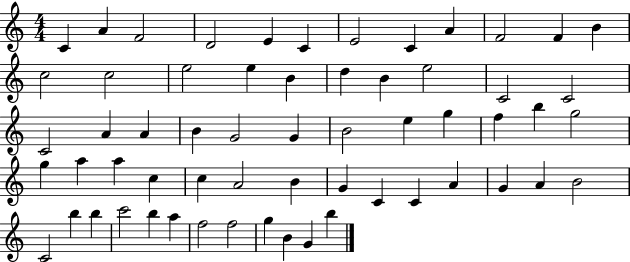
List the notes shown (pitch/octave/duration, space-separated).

C4/q A4/q F4/h D4/h E4/q C4/q E4/h C4/q A4/q F4/h F4/q B4/q C5/h C5/h E5/h E5/q B4/q D5/q B4/q E5/h C4/h C4/h C4/h A4/q A4/q B4/q G4/h G4/q B4/h E5/q G5/q F5/q B5/q G5/h G5/q A5/q A5/q C5/q C5/q A4/h B4/q G4/q C4/q C4/q A4/q G4/q A4/q B4/h C4/h B5/q B5/q C6/h B5/q A5/q F5/h F5/h G5/q B4/q G4/q B5/q